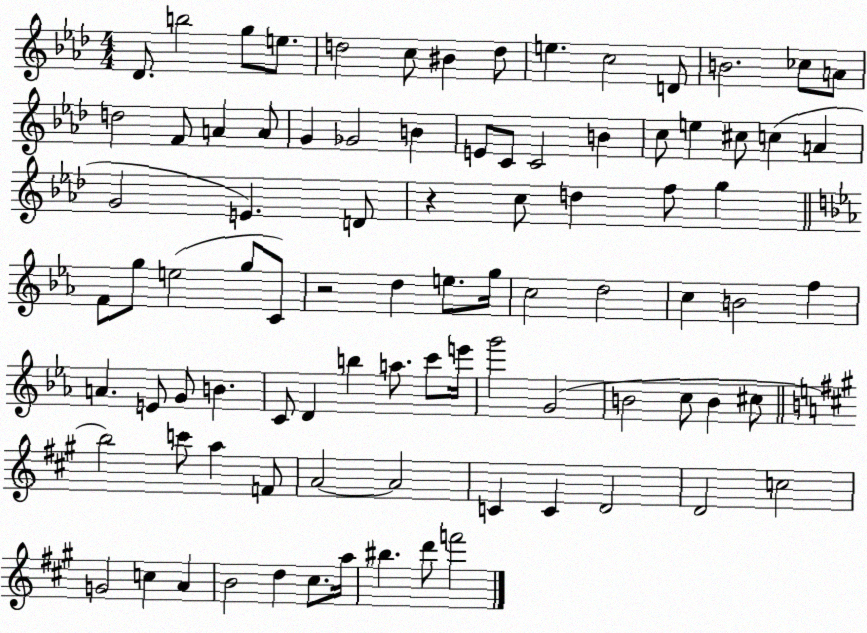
X:1
T:
M:4/4
L:1/8
K:Ab
D3/2 =b4 g =e3/2 | =d4 c ^B2 =d | =e3 c4 =D | =B6 _c =A |
=d4 F =A2 =A | G2 _G4 =B2 | =E C C4 =B2 | c =e2 ^c (=c2 =A2 |
G4 =E3) =D | z2 c =d2 f g2 ||
K:Cm
F g (=e4 g C) | z4 d2 =e3/2 g/2 | c4 d4 | c2 =B4 f2 |
=A3 =E G =B3 | C D2 =b2 =a3/2 c' =e'/2 | g'4 (G4 | =B4 c =B2 ^c ||
K:A
b4) =c' a2 =F | A4- A4 | =C2 =C2 D4 | D4 =c4 |
=G4 =c2 A2 | B4 d2 c3/2 a/2 | ^b3 d' =f'4 |]